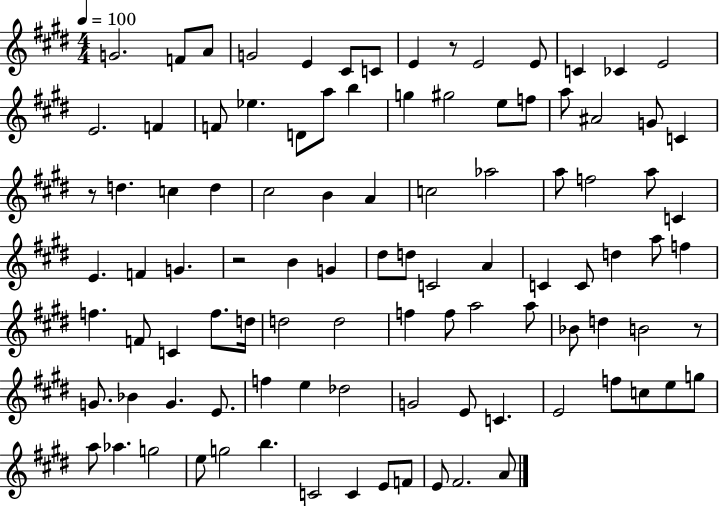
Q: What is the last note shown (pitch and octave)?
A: A4